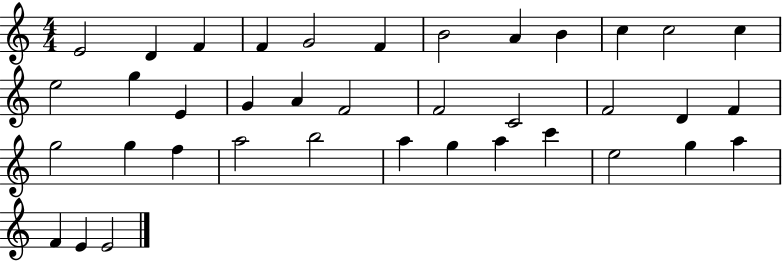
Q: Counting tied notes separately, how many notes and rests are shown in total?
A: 38